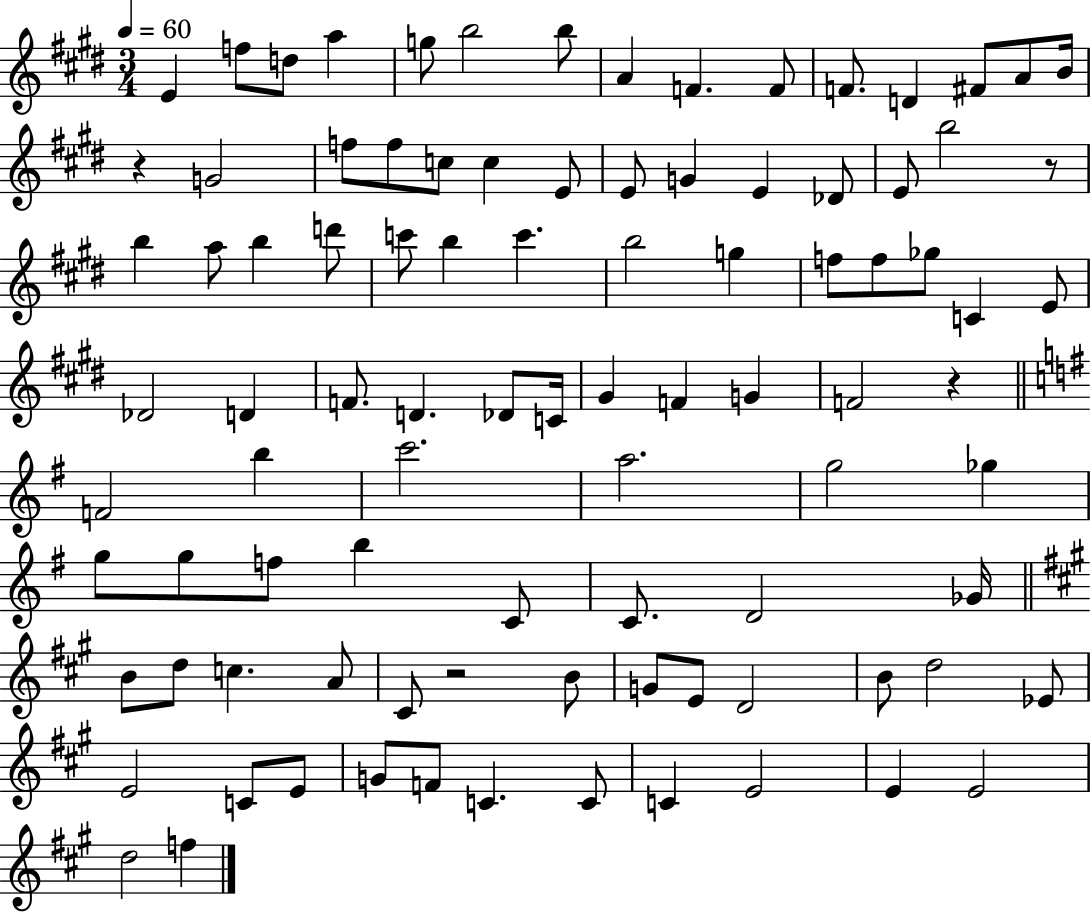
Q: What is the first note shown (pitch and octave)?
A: E4